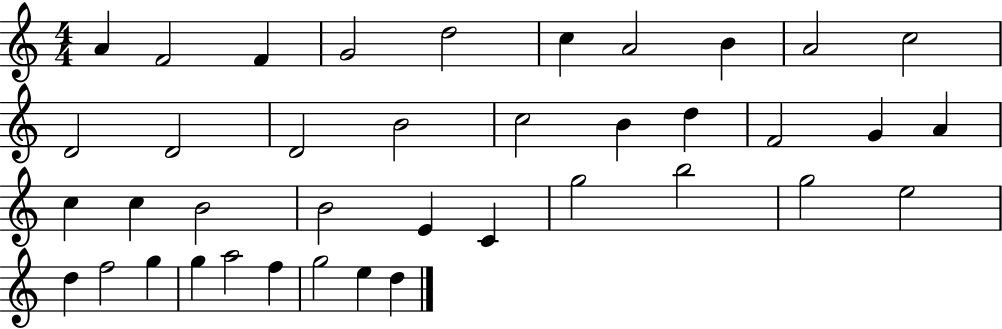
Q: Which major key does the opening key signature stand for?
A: C major